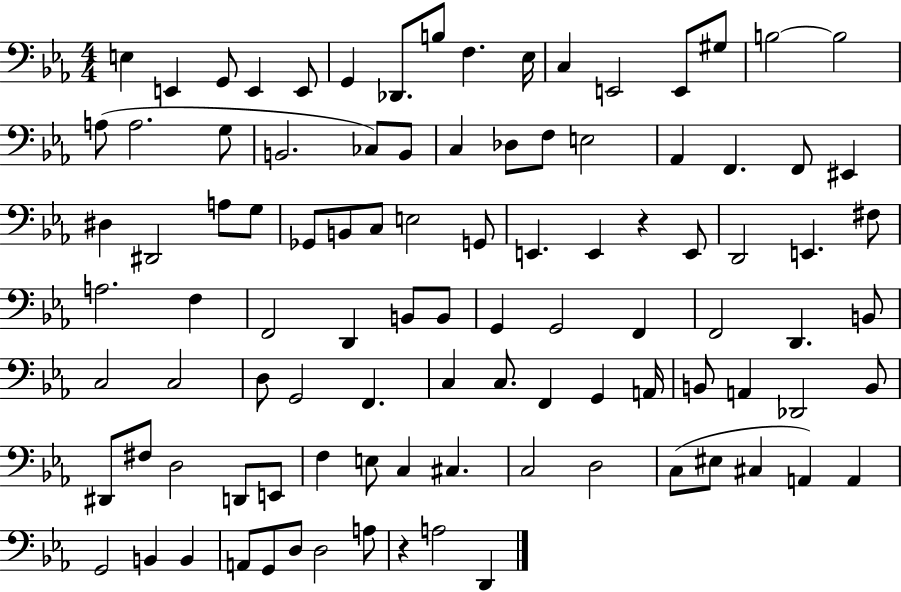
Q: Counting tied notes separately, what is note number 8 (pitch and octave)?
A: B3